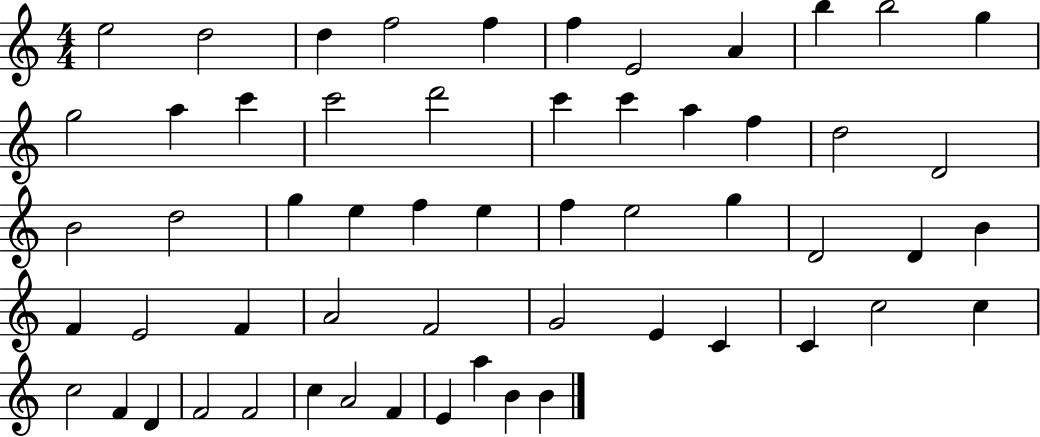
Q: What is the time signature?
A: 4/4